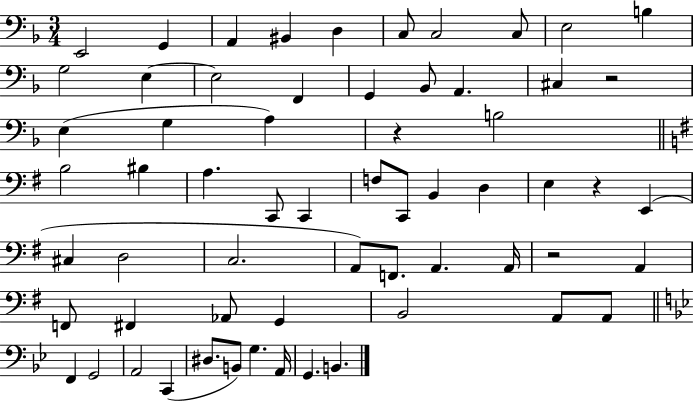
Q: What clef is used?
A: bass